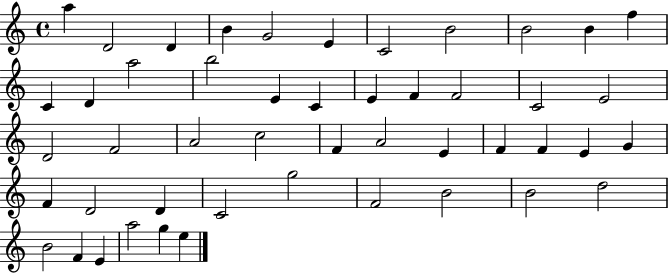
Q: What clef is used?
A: treble